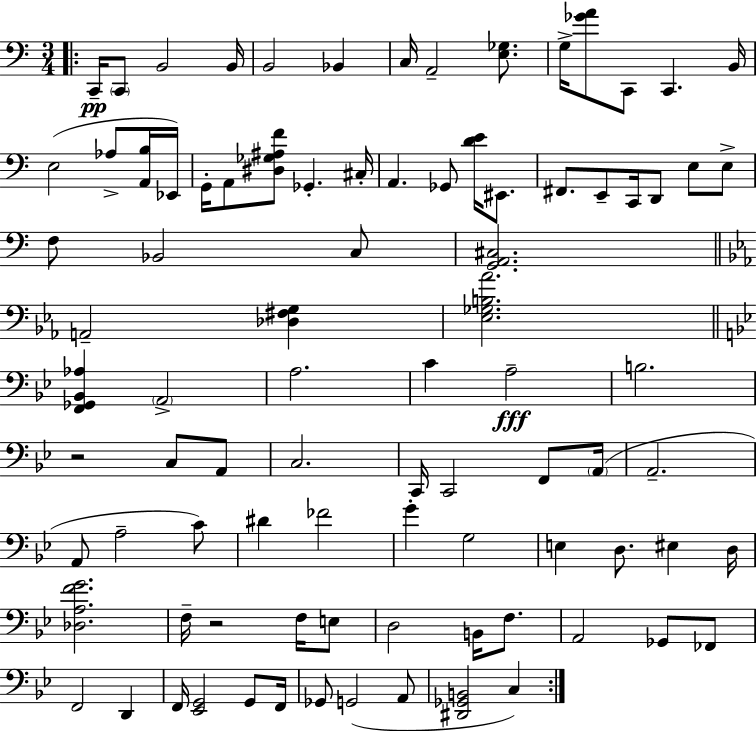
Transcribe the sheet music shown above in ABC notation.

X:1
T:
M:3/4
L:1/8
K:C clef=bass
|: !pp!!tenuto!C,,/2 C,, B,,4 B,,/2 | B,,4 _B,,2 | C,/2 !tenuto!A,,4 [E,_G,]3/2 | !accent!G,/2 [_GA] C,, C,,3 B,,/2 |
(E,4 !accent!_A, [=A,,B,]/2 _E,,/2) | .G,,/2 A,, [^D,_G,^A,F] ._G,,3 .^C,/2 | A,,3 _G,, [DE]/2 ^E,,3/2 | ^F,,3/2 !tenuto!E,, C,,/2 D,, E, !accent!E, |
F, _B,,4 C, | [G,,A,,^C,]6 ||
K:Eb clef=bass
!tenuto!=A,,4 [_D,^F,G,]2 | [E,_G,=B,A]6 ||
K:Gm clef=bass
[F,,_G,,B,,_A,]2 !accent!=A,,4 | A,6 | C2 !fff!!tenuto!A,4 | =B,6 |
z4 C, A,, | C,6 | C,,/2 C,,4 F,, (A,,/2 | !tenuto!A,,6 |
A,, !tenuto!A,4 C) | ^D2 _F4 | .G2 G,4 | =E,2 D,3/2 ^E,2 D,/2 |
[_D,A,FG]6 | !tenuto!F,/2 z4 F,/2 =E, | D,4 =B,,/2 F,3/2 | A,,4 _G,, _F,, |
F,,4 D,,2 | F,,/2 [E,,G,,]4 G,, F,,/2 | _G,, (=G,,4 A,, | [^D,,_G,,=B,,]4 C,2) :|